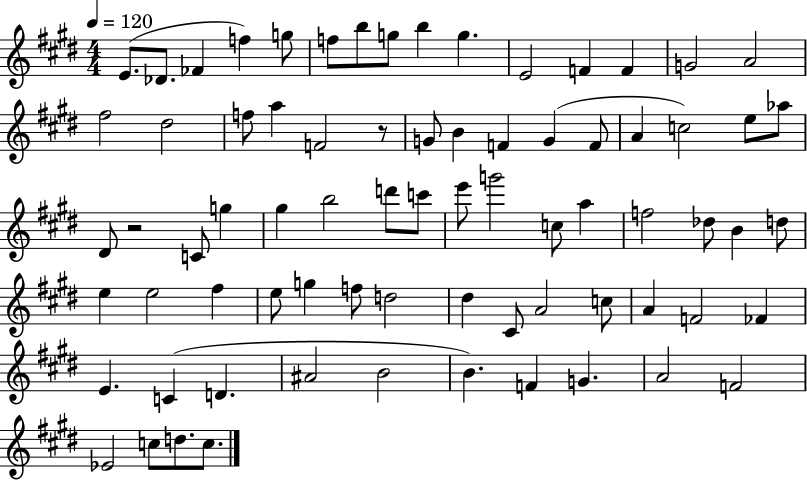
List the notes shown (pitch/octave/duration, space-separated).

E4/e. Db4/e. Fb4/q F5/q G5/e F5/e B5/e G5/e B5/q G5/q. E4/h F4/q F4/q G4/h A4/h F#5/h D#5/h F5/e A5/q F4/h R/e G4/e B4/q F4/q G4/q F4/e A4/q C5/h E5/e Ab5/e D#4/e R/h C4/e G5/q G#5/q B5/h D6/e C6/e E6/e G6/h C5/e A5/q F5/h Db5/e B4/q D5/e E5/q E5/h F#5/q E5/e G5/q F5/e D5/h D#5/q C#4/e A4/h C5/e A4/q F4/h Fb4/q E4/q. C4/q D4/q. A#4/h B4/h B4/q. F4/q G4/q. A4/h F4/h Eb4/h C5/e D5/e. C5/e.